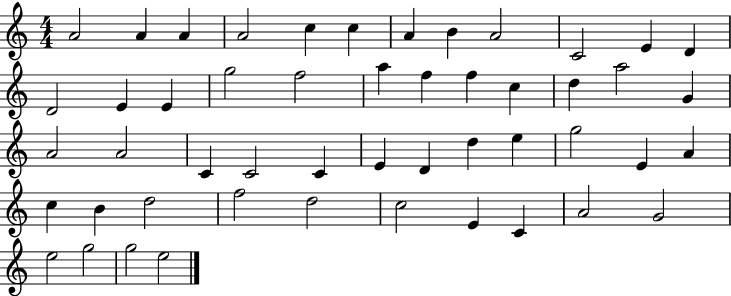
X:1
T:
M:4/4
L:1/8
K:C
A4 A2 A2 | A4 c2 c2 | A2 B2 A4 | C4 E2 D2 |
D4 E2 E2 | g4 f4 | a2 f2 f2 c2 | d2 a4 G2 |
A4 A4 | C2 C4 C2 | E2 D2 d2 e2 | g4 E2 A2 |
c2 B2 d4 | f4 d4 | c4 E2 C2 | A4 G4 |
e4 g4 | g4 e4 |]